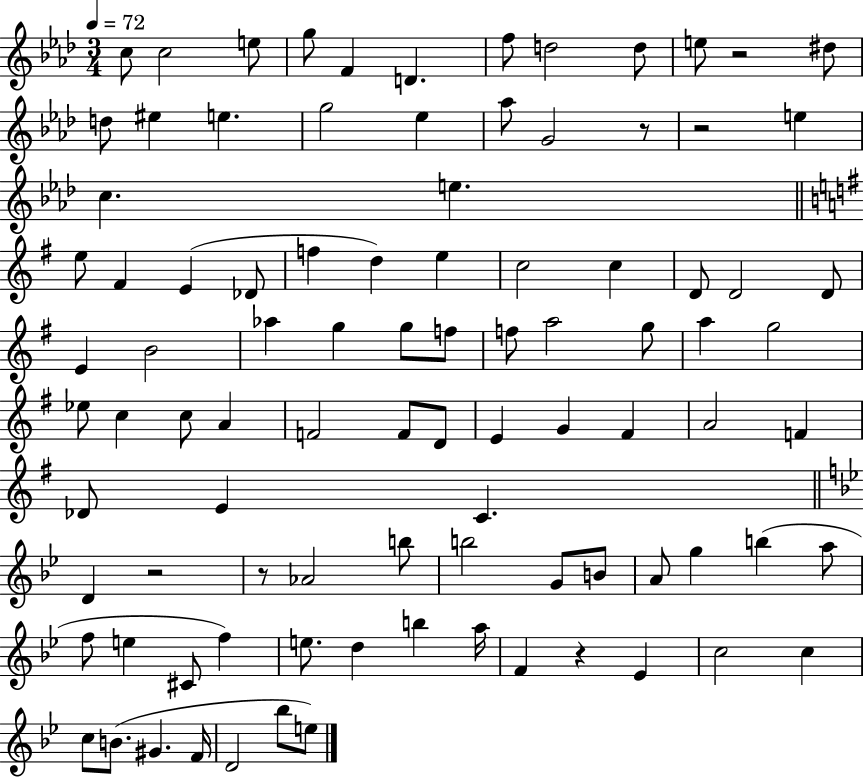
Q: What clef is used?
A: treble